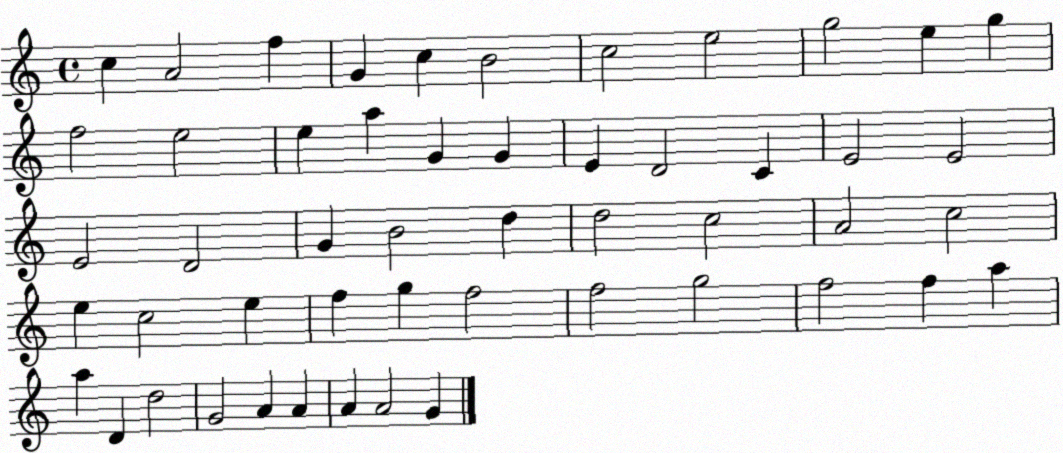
X:1
T:
M:C
L:1/8
K:C
c2 A4 f2 | G2 c2 B4 | c4 e4 | g4 e2 g2 |
f4 e4 | e2 a2 G2 G2 | E2 D4 C2 | E4 E4 |
E4 D4 | G2 B4 d2 | d4 c4 | A4 c4 |
e2 c4 e2 | f2 g2 f4 | f4 g4 | f4 f2 a2 |
a2 D2 d4 | G4 A2 A2 | A2 A4 G2 |]